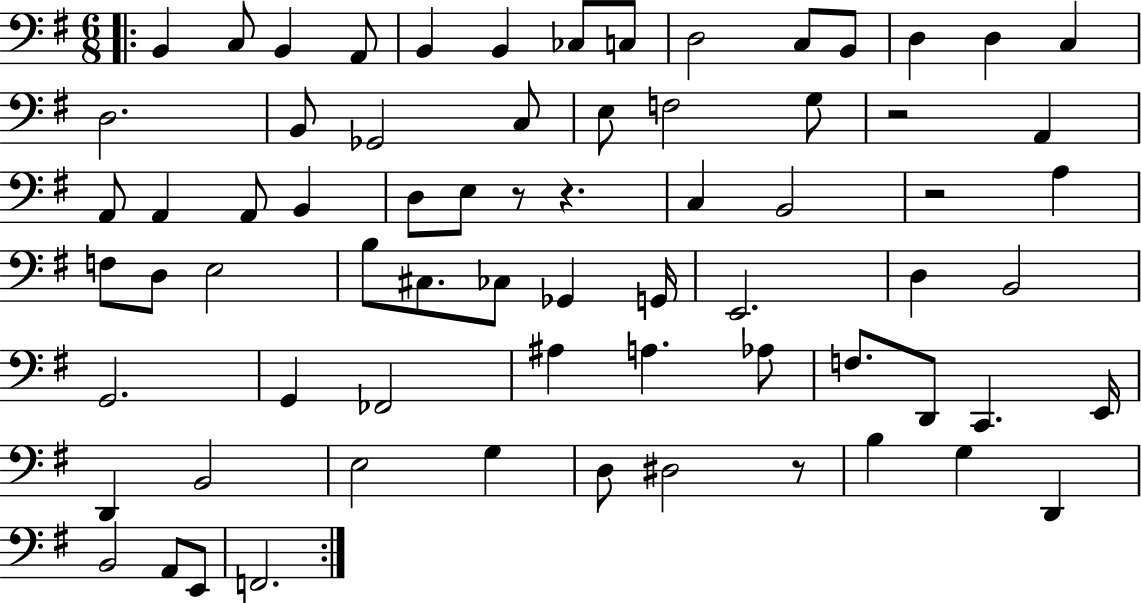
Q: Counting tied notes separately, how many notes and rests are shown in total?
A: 70